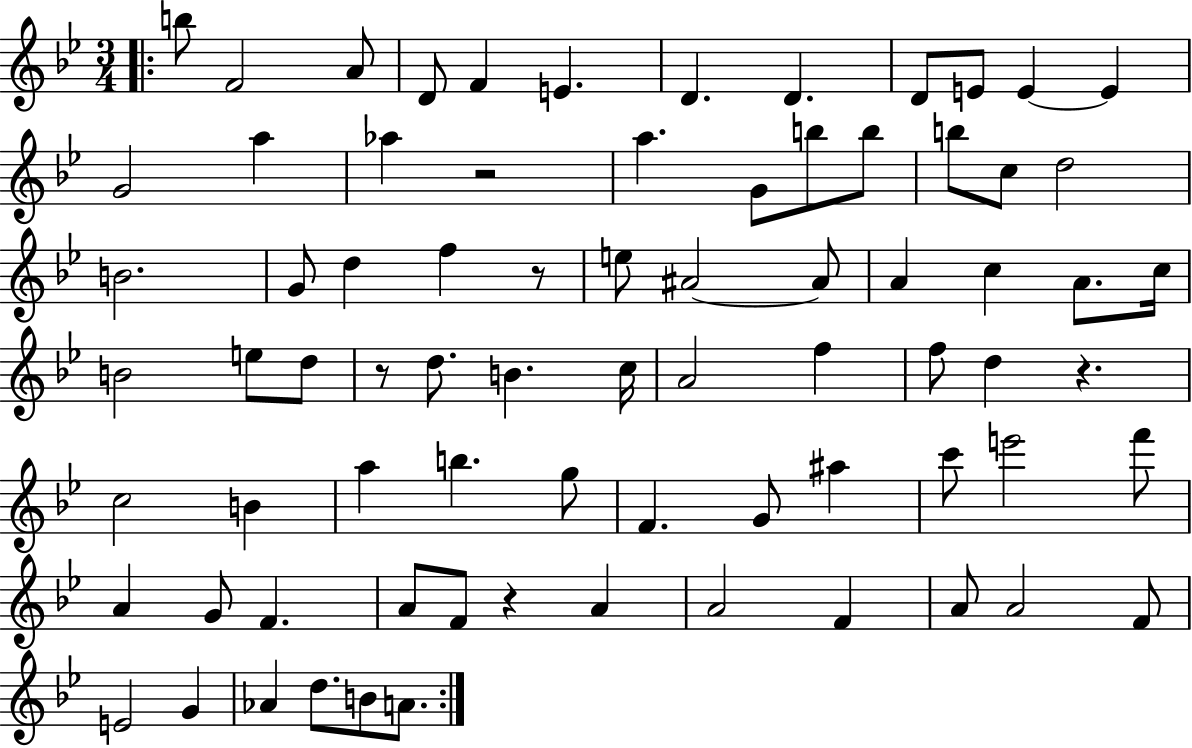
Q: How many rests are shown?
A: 5